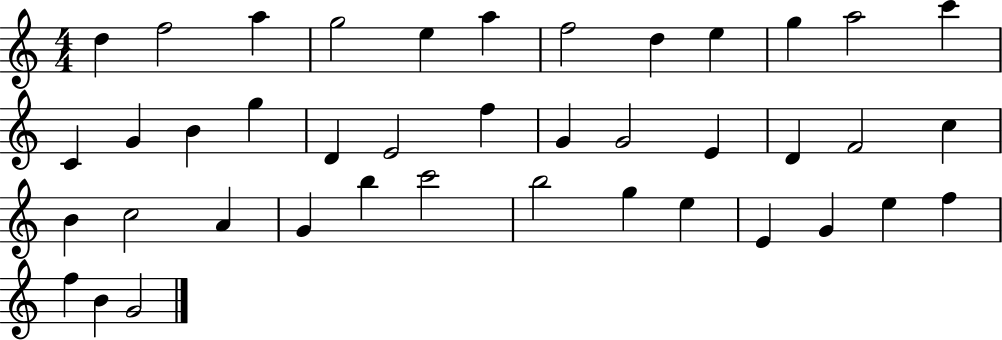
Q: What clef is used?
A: treble